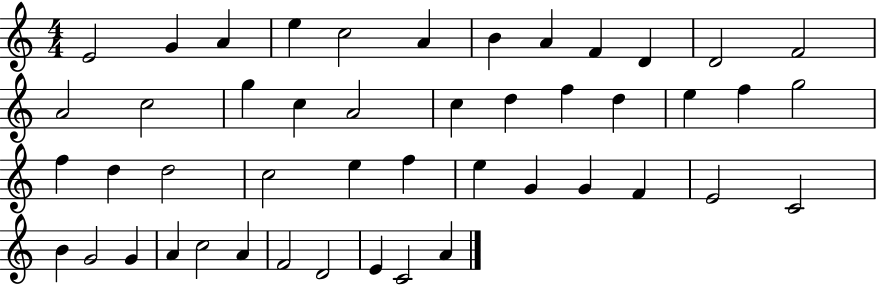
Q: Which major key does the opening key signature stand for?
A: C major